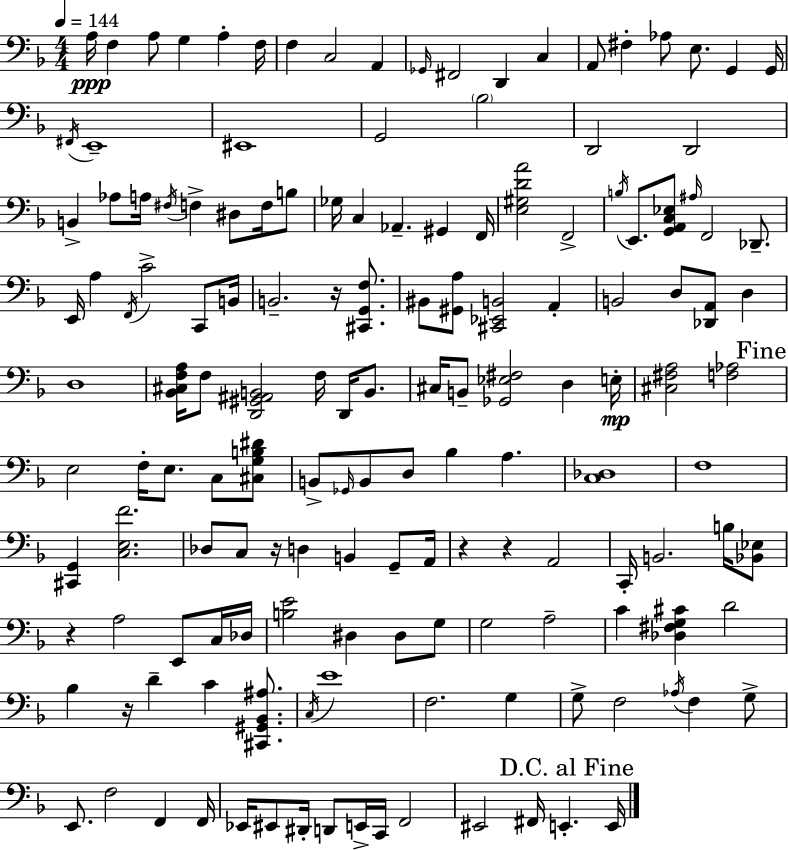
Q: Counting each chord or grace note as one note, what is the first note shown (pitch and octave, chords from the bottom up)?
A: A3